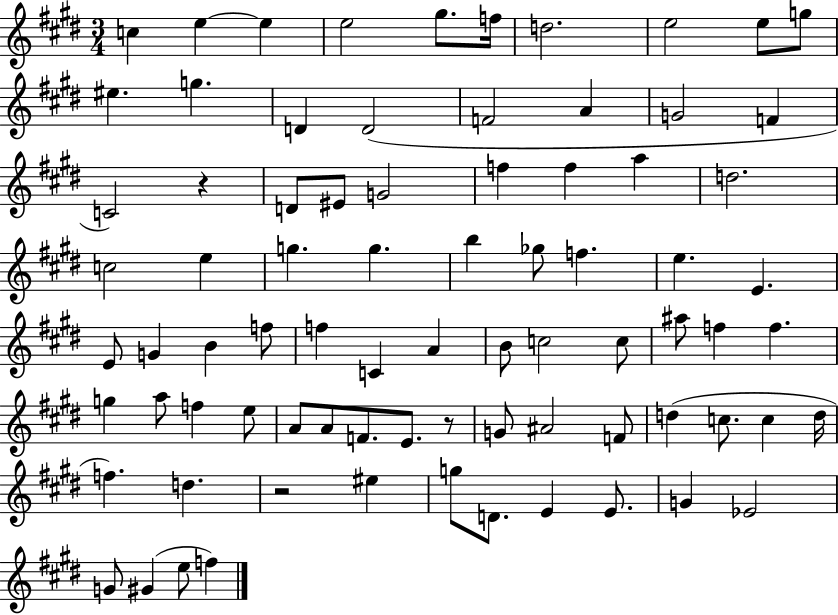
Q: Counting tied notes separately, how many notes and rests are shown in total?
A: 79